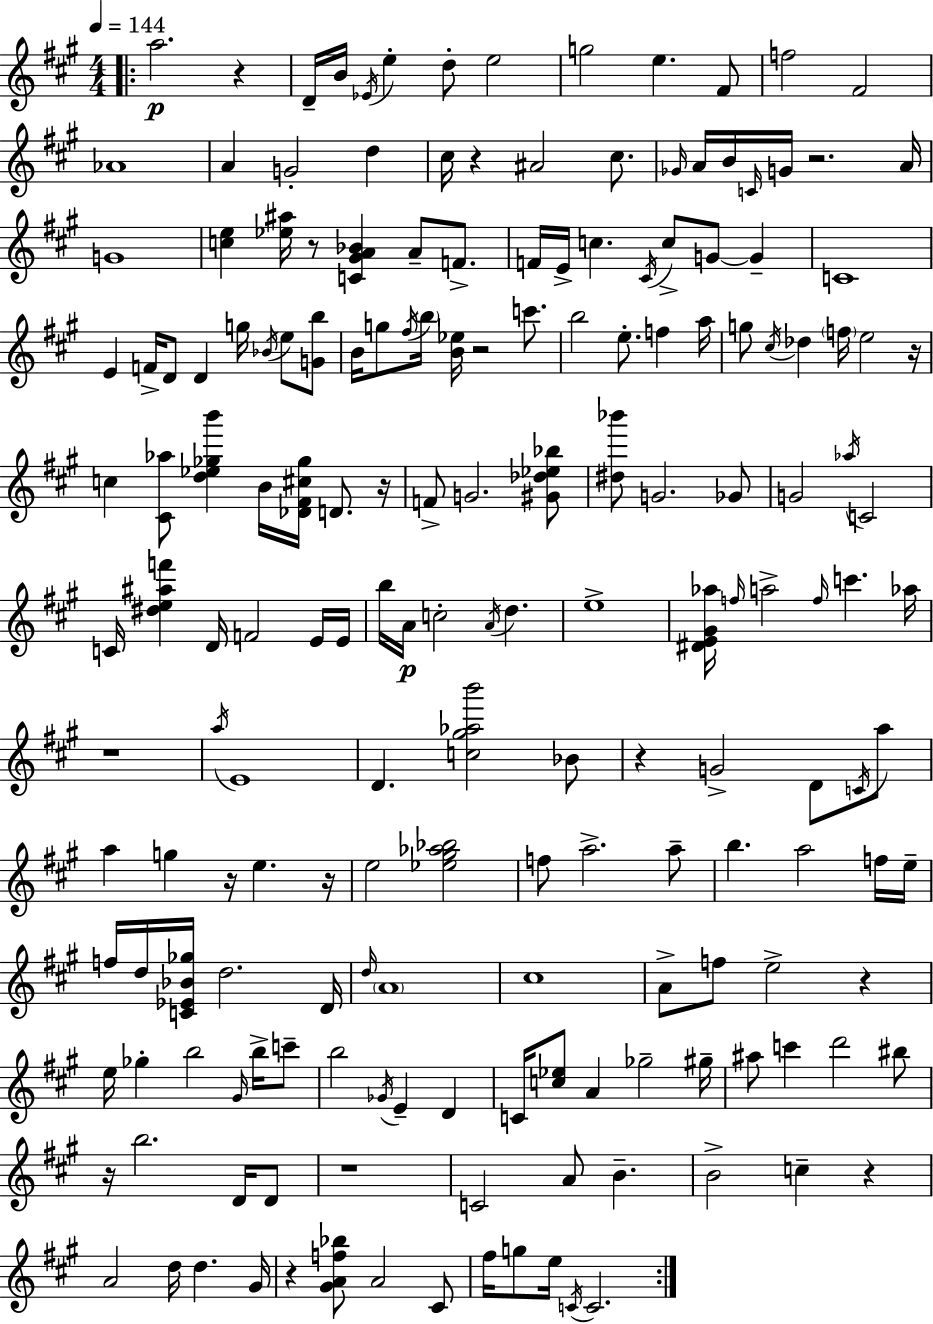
X:1
T:
M:4/4
L:1/8
Q:1/4=144
K:A
|: !p!a6 z2 | !tenuto!D/2 B/2 {/_E/2} .=e2 .d =e4 | =g4 e3 F | =f4 ^F4 |
_A8 | A2 .=G4 d2 | c/2 z2 ^A4 c3/2 | {_G/2} A/2 B/2 {=C/2} =G/2 z6 A/2 |
=G8 | [=ce]2 [_e^a]/2 z [=CG=A_B]2 !tenuto!=A !accent!=F3/2 | =F/2 !accent!E/2 =c3 {/^C/2} !accent!=c =G- !tenuto!=G2 | =C8 |
E2 !accent!=F/2 D D2 =g/2 {/_B/2} e [=G=b] | B/2 =g {/f/2} b/2 [B_e]/2 z4 =c'3/2 | b4 .e3/2 =f2 a/2 | =g {/c/2} _d2 =f/2 e4 z/2 |
=c2 [^C_a] [d_e_gb']2 B/2 [_DF^c_g]/2 =D3/2 z/2 | !accent!=F =G6 [^G_d_e_b] | [^d_b'] =G6 _G | =G4 {/_a/2} =C4 |
=C/2 [^de^a=f']2 =D/2 =F4 E/2 E/2 | b/2 !p!A/2 .=c4 {/A/2} d3 | !accent!e8 | [^DEG_a]/2 {=f/2} !accent!=a4 {=f/2} =c'3 _a/2 |
z8 | {/a/2} E8 | D3 [=cg_ab']4 _B | z2 !accent!=G4 D {/=C/2} a |
a2 =g2 z/2 e3 z/2 | e4 [_eg_a_b]4 | =f !accent!a6 !tenuto!a | b3 a4 =f/2 !tenuto!e/2 |
=f/2 d/2 [=C_E_B_g]/2 d6 D/2 | {d/2} A8 | c8 | !accent!A =f !accent!e4 z2 |
e/2 ._g2 b4 {^G/2} !accent!b/2 !tenuto!=c' | b4 {/_G/2} !tenuto!E2 D2 | =C/2 [=c_e] A2 !tenuto!_g4 !tenuto!^g/2 | ^a =c'2 d'4 ^b |
z/2 b6 D/2 D | z8 | =C4 A !tenuto!B3 | !accent!B4 !tenuto!=c2 z2 |
A4 d/2 d3 G/2 | z2 [GA=f_b] A4 C | f/2 =g e/2 {/=C/2} =C6 :|